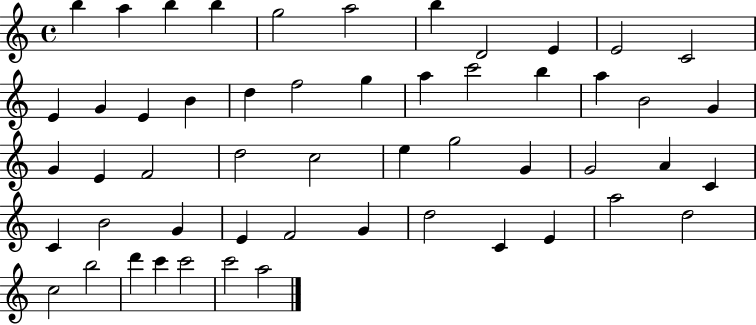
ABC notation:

X:1
T:
M:C
L:1/8
K:C
b2 a2 b2 b2 | g4 a4 | b2 D4 E2 | E4 C4 |
E2 G2 E2 B2 | d2 f4 g2 | a2 c'4 b2 | a2 B4 G2 |
G2 E2 F4 | d4 c4 | e2 g4 G2 | G4 A2 C2 |
C2 B4 G2 | E2 F4 G2 | d4 C2 E2 | a4 d4 |
c4 b4 | d'2 c'2 c'4 | c'4 a4 |]